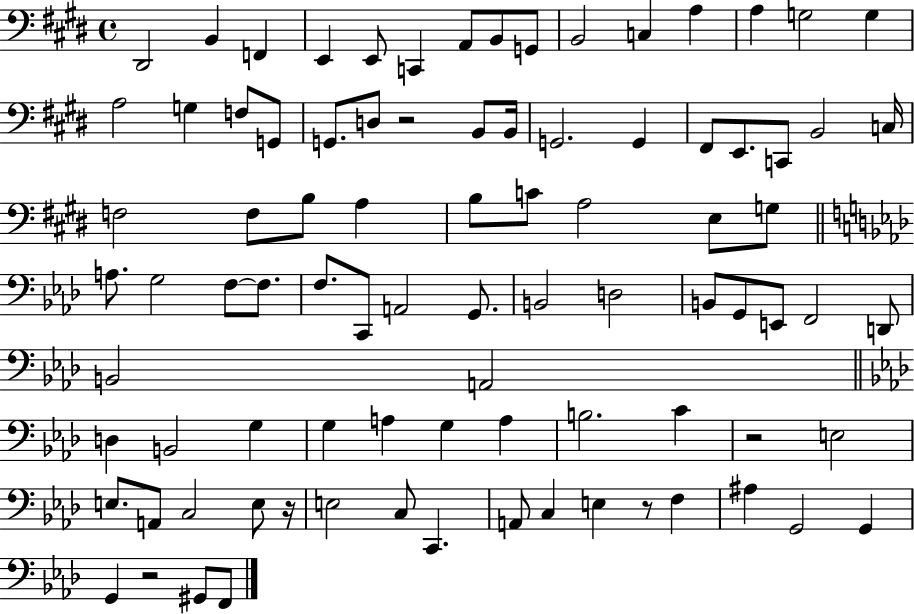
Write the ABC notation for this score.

X:1
T:
M:C
L:1/8
K:E clef=bass
D,,4 B,,2 =F,,2 | E,,2 E,, =C,,2 A,, B,, =G,, | B,,4 =C,2 A,2 | A,2 =G,4 =G,2 |
A,4 =G,2 =F, =G,, | =G,,3/2 =D, z4 B,, B,,/2 | =G,,6 =G,,2 | F,, E,,3/2 =C,, B,,4 =C,/2 |
=F,4 =F, B, A,2 | B, =C A,4 E, =G, ||
K:Fm clef=bass
=A,3/2 G,4 F,- F,3/2 | F,3/2 C,, =A,,4 G,,3/2 | =B,,4 =D,4 | =B,, G,, =E,, F,,4 =D,, |
=B,,4 =A,,4 ||
K:Ab clef=bass
=D,2 =B,,4 G,2 | G,2 =A,2 G,2 =A,2 | =B,6 C2 | z4 =E,4 |
=E,3/2 =A,, C,4 =E, z/2 | =E,4 C, C,,3 | =A,, C,2 =E,2 z F,2 | ^A,2 G,,4 G,,2 |
G,,2 z4 ^G,, F,, |]